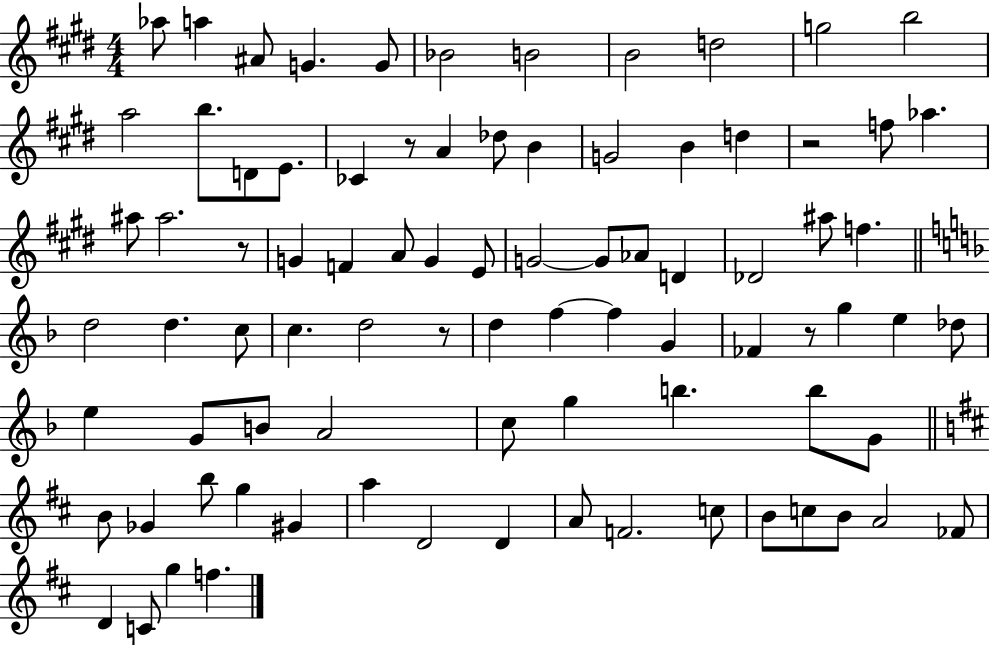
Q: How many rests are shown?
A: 5